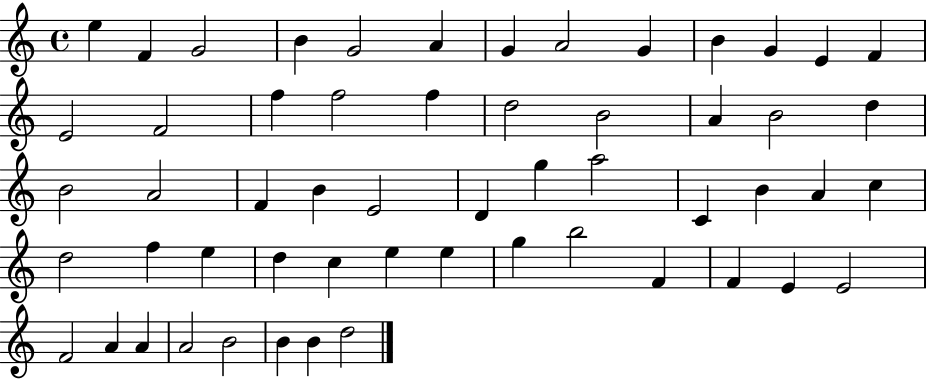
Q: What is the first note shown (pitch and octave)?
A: E5